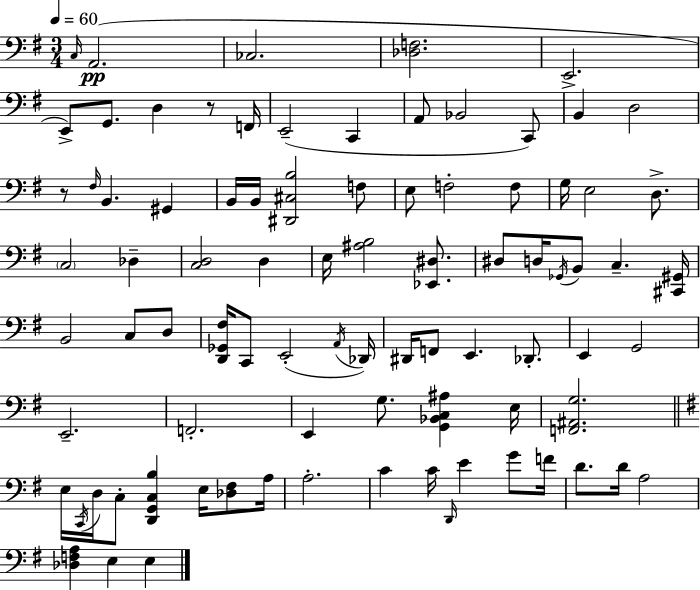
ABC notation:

X:1
T:
M:3/4
L:1/8
Q:1/4=60
K:G clef=bass
{C,/2} (!pp!A,,6 | _C,6 | [_D,=F,]6 | !accent!E,,6 |
!accent!E,,) G,,3/2 D,2 z =F,,/2 | (!tenuto!E,,4 C,,2 | A,, _B,,4 C,,) | B,,2 D,4 |
z {F,/2} B,,3 ^G,,2 | B,,/2 B,,/2 [^D,,^C,B,]4 =F, | E, .=F,4 =F, | G,/2 E,4 !accent!D,3/2 |
C,4 !tenuto!_D,2 | [C,D,]4 D,2 | E,/2 [^A,B,]4 [_E,,^D,]3/2 | ^D, =D,/2 {/_G,,/2} B,, !tenuto!C,3 [^C,,^G,,]/2 |
B,,4 C, D, | [D,,_G,,F,]/2 C,, (.E,,4 {/A,,/2} _D,,/2) | ^D,,/2 =F,, E,,3 ._D,,3/2 | E,,2 G,,4 |
!tenuto!E,,6 | .=F,,6 | E,,2 G,3/2 [G,,_B,,C,^A,]2 E,/2 | [=F,,^A,,G,]6 ||
K:G clef=bass
E,/2 {/C,,/2} D,/2 .C, [D,,G,,C,B,]2 E,/2 [_D,F,] A,/2 | .A,6 | C2 C/2 {D,,/2} E2 G =F/2 | D3/2 D/2 A,4 |
[_D,=F,A,]2 E,2 E,2 |]